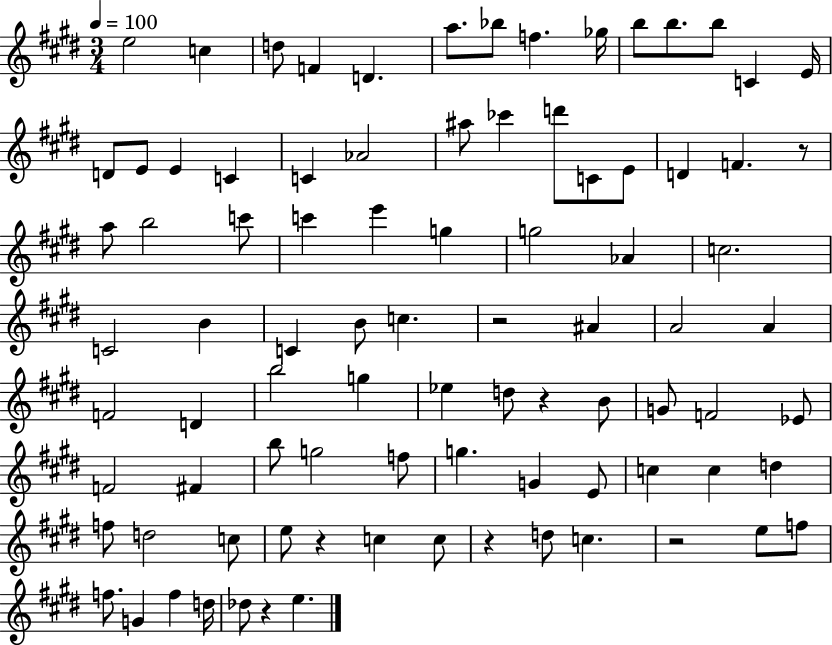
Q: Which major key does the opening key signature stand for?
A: E major